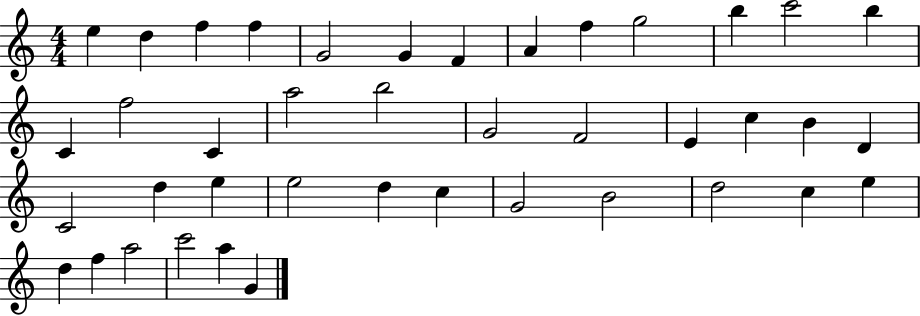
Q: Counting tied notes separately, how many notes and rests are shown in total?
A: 41